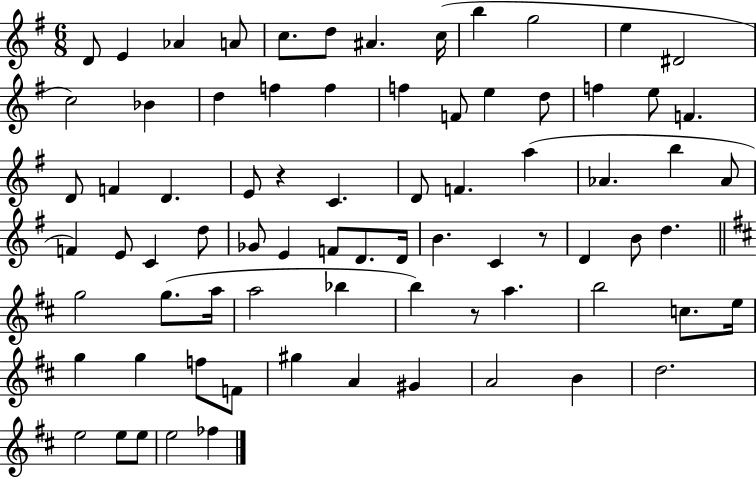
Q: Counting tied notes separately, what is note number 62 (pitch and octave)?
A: F5